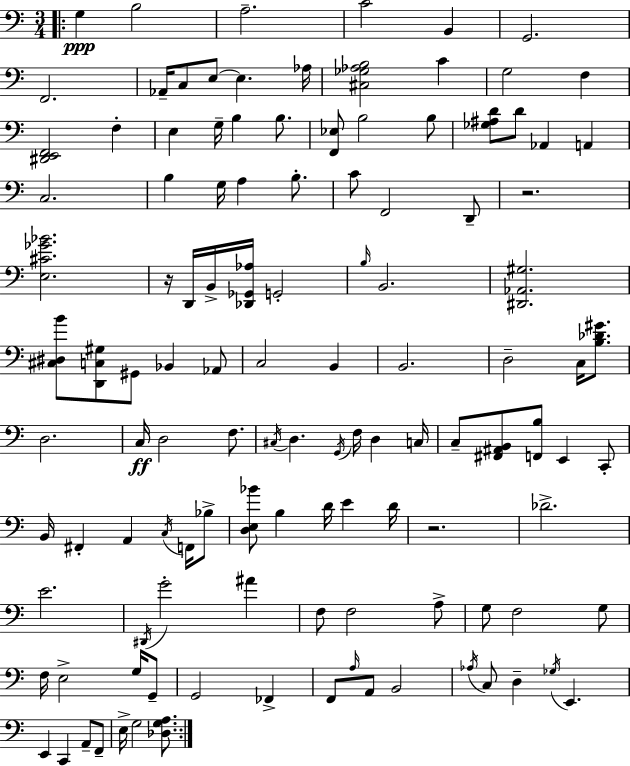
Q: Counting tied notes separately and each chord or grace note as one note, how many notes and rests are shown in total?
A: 118